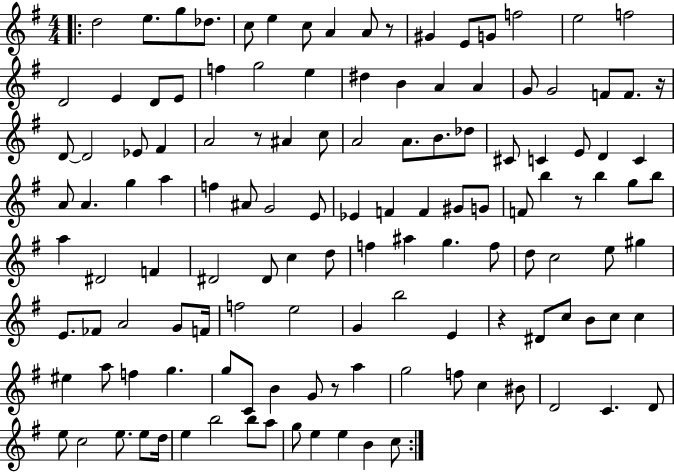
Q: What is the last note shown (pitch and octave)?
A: C5